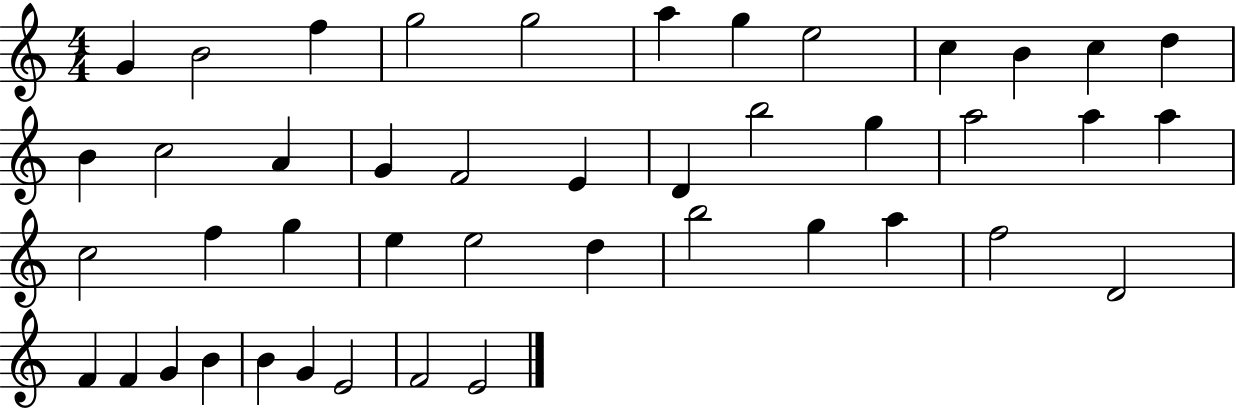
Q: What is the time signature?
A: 4/4